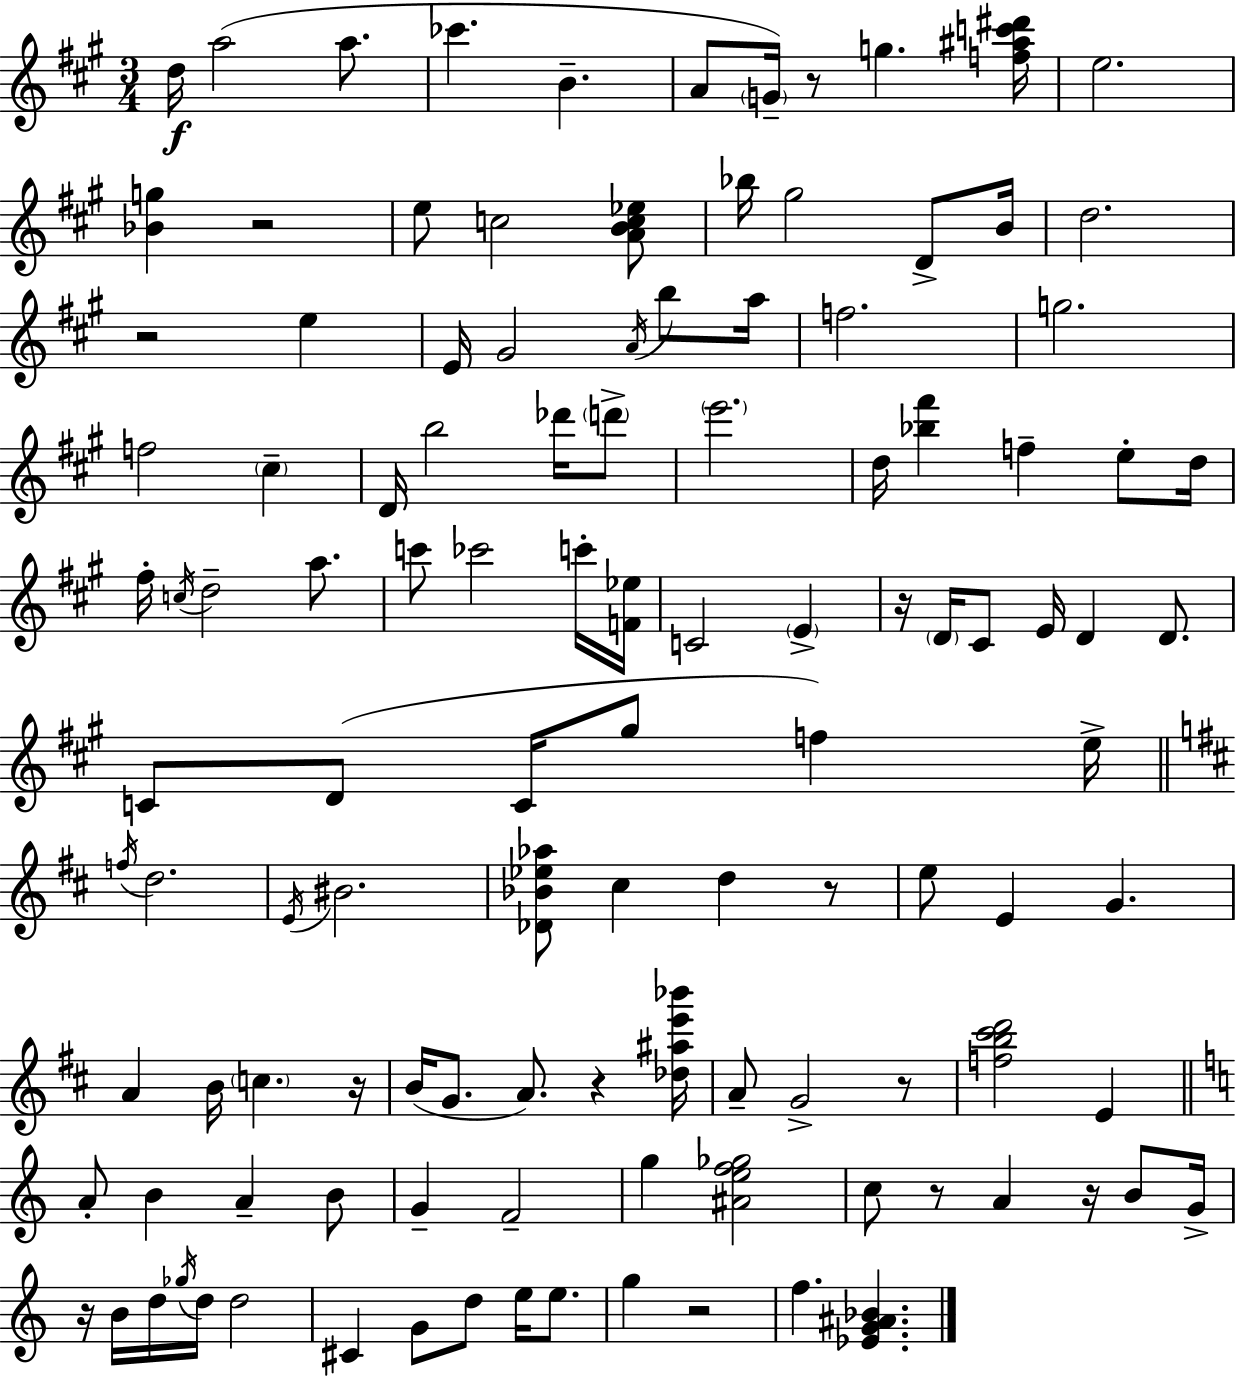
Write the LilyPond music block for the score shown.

{
  \clef treble
  \numericTimeSignature
  \time 3/4
  \key a \major
  d''16\f a''2( a''8. | ces'''4. b'4.-- | a'8 \parenthesize g'16--) r8 g''4. <f'' ais'' c''' dis'''>16 | e''2. | \break <bes' g''>4 r2 | e''8 c''2 <a' b' c'' ees''>8 | bes''16 gis''2 d'8-> b'16 | d''2. | \break r2 e''4 | e'16 gis'2 \acciaccatura { a'16 } b''8 a''16 | f''2. | g''2. | \break f''2 \parenthesize cis''4-- | d'16 b''2 des'''16 \parenthesize d'''8-> | \parenthesize e'''2. | d''16 <bes'' fis'''>4 f''4-- e''8-. d''16 | \break fis''16-. \acciaccatura { c''16 } d''2-- a''8. | c'''8 ces'''2 c'''16-. <f' ees''>16 | c'2 \parenthesize e'4-> | r16 \parenthesize d'16 cis'8 e'16 d'4 d'8. | \break c'8 d'8( c'16 gis''8 f''4) e''16-> | \bar "||" \break \key b \minor \acciaccatura { f''16 } d''2. | \acciaccatura { e'16 } bis'2. | <des' bes' ees'' aes''>8 cis''4 d''4 r8 | e''8 e'4 g'4. | \break a'4 b'16 \parenthesize c''4. r16 | b'16( g'8. a'8.) r4 <des'' ais'' e''' bes'''>16 | a'8-- g'2-> r8 | <f'' b'' cis''' d'''>2 e'4 | \break \bar "||" \break \key c \major a'8-. b'4 a'4-- b'8 | g'4-- f'2-- | g''4 <ais' e'' f'' ges''>2 | c''8 r8 a'4 r16 b'8 g'16-> | \break r16 b'16 d''16 \acciaccatura { ges''16 } d''16 d''2 | cis'4 g'8 d''8 e''16 e''8. | g''4 r2 | f''4. <ees' g' ais' bes'>4. | \break \bar "|."
}